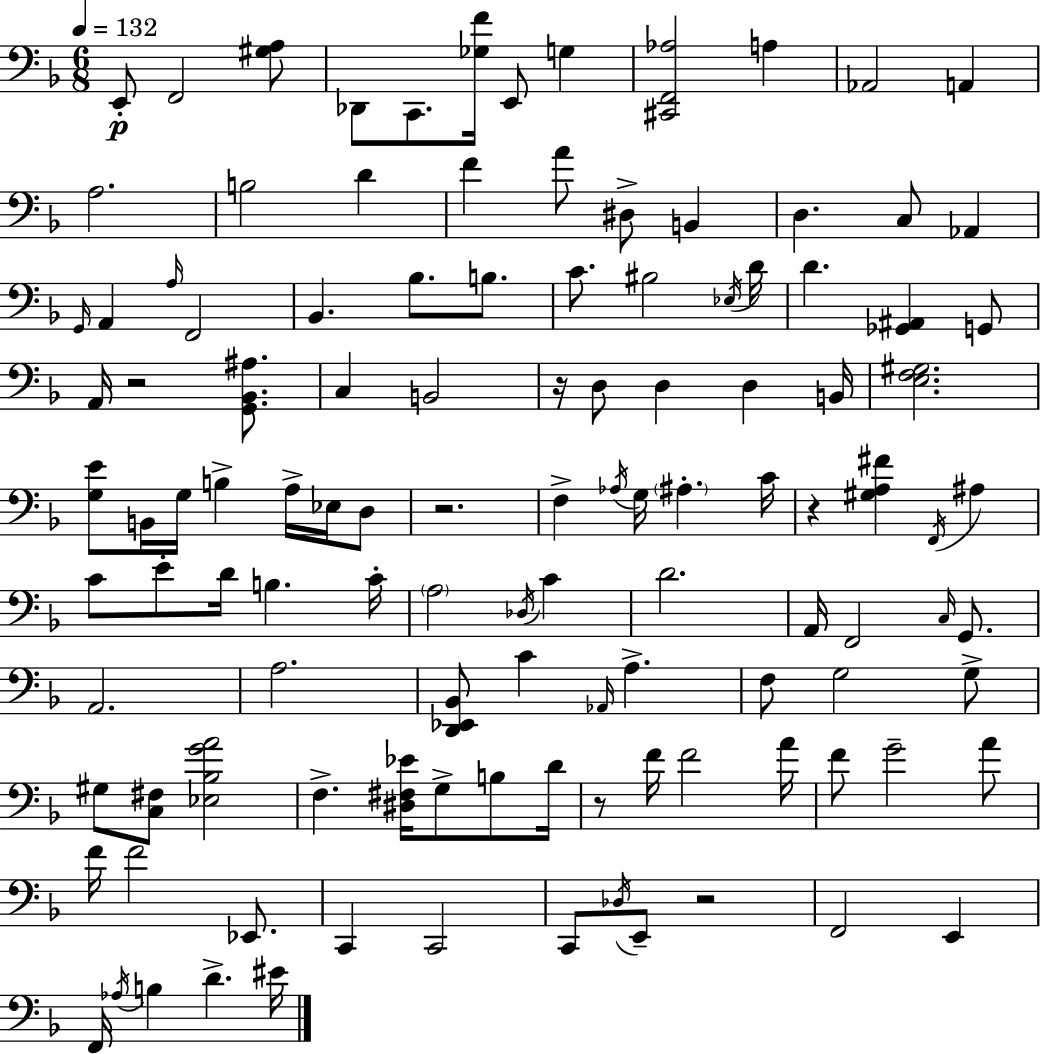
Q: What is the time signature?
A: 6/8